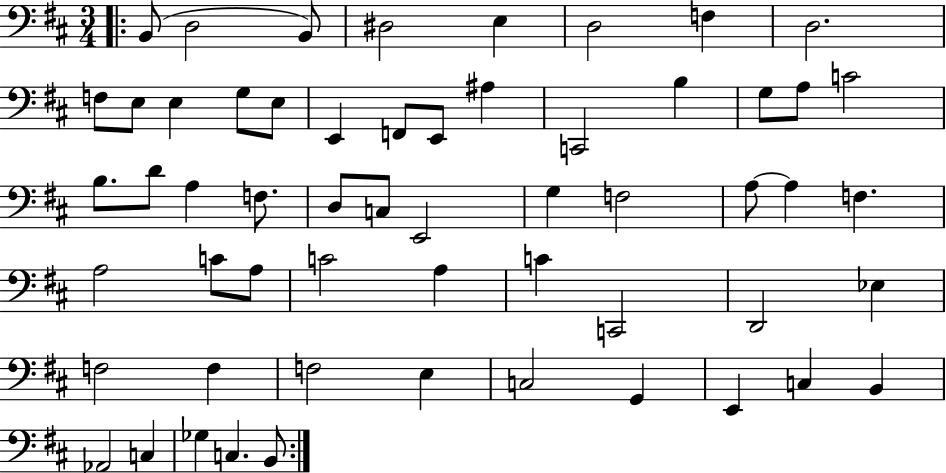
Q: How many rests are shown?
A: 0